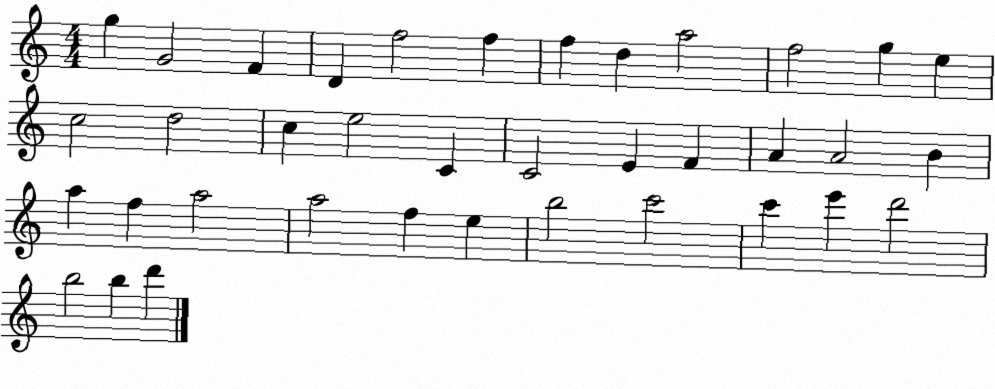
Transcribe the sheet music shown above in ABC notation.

X:1
T:
M:4/4
L:1/8
K:C
g2 G4 F2 | D2 f4 f2 | f2 d2 a4 | f4 g2 e2 |
c4 d4 | c2 e4 C2 | C4 E2 F2 | A2 A4 B2 |
a2 f2 a4 | a4 f2 e2 | b4 c'4 | c'2 e'2 d'4 |
b4 b2 d'2 |]